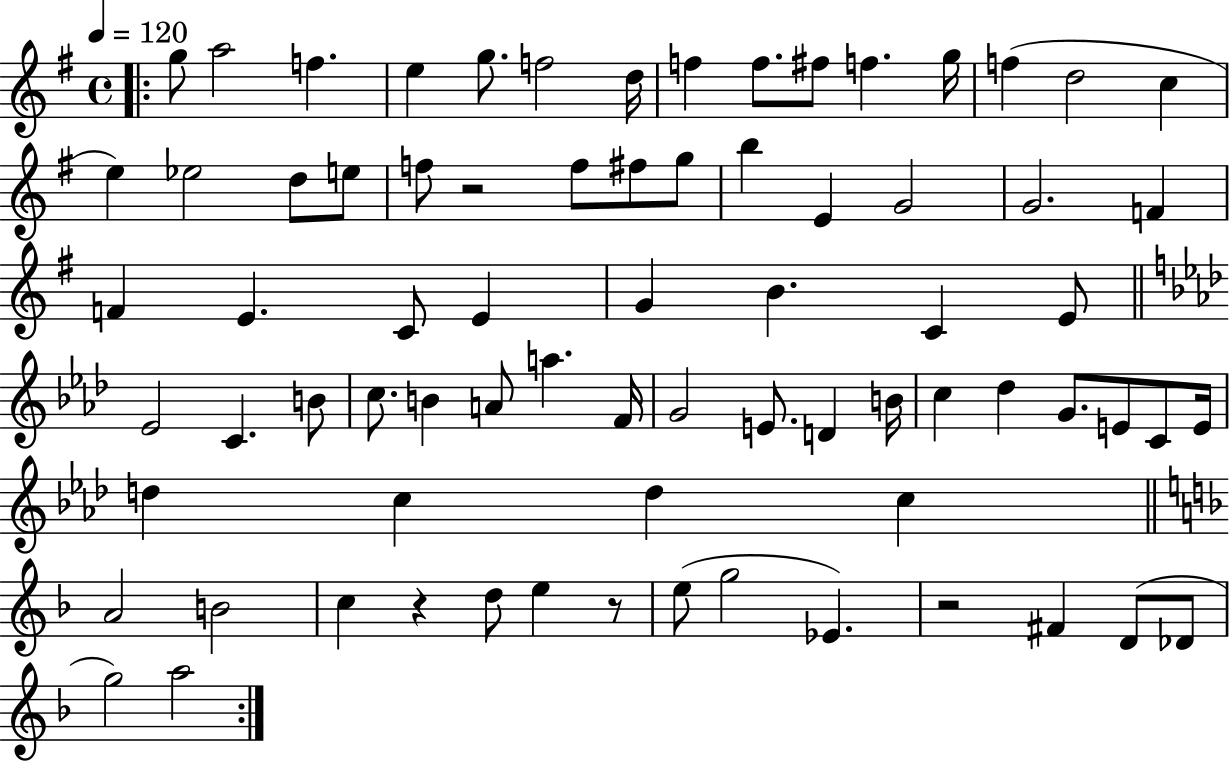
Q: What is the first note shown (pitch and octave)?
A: G5